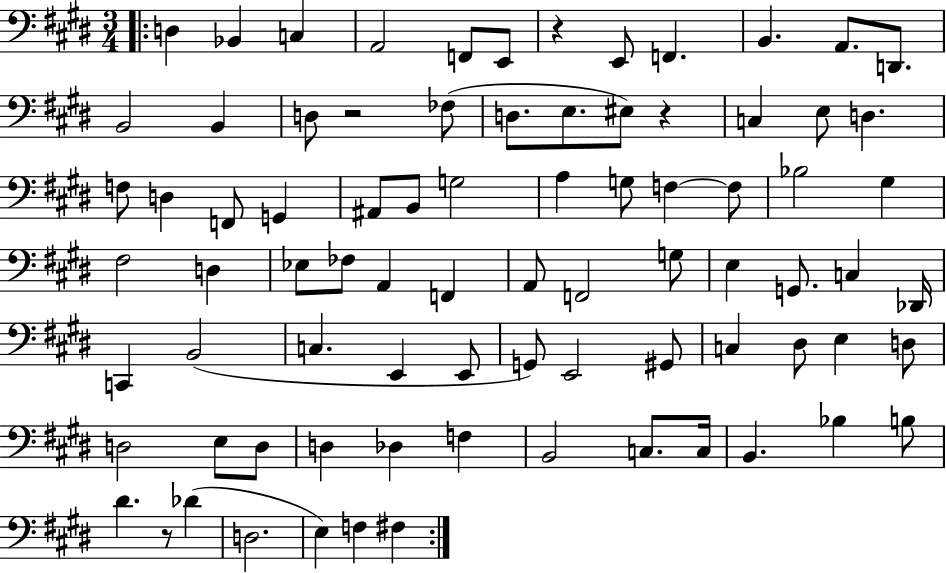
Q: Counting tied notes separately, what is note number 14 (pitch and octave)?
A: D3